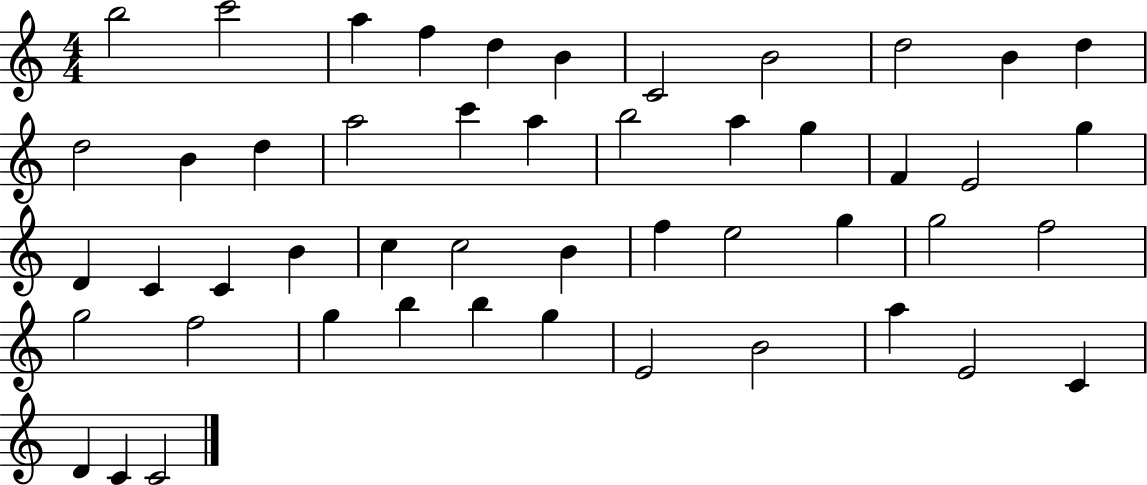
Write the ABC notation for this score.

X:1
T:
M:4/4
L:1/8
K:C
b4 c'4 | a2 f2 d2 B2 | C4 B4 | d4 B2 d2 |
d4 B2 d2 | a4 c'2 a2 | b4 a2 g2 | F2 E4 g2 |
D2 C2 C2 B2 | c2 c4 B2 | f2 e4 g2 | g4 f4 |
g4 f4 | g2 b2 b2 g2 | E4 B4 | a2 E4 C2 |
D2 C2 C4 |]